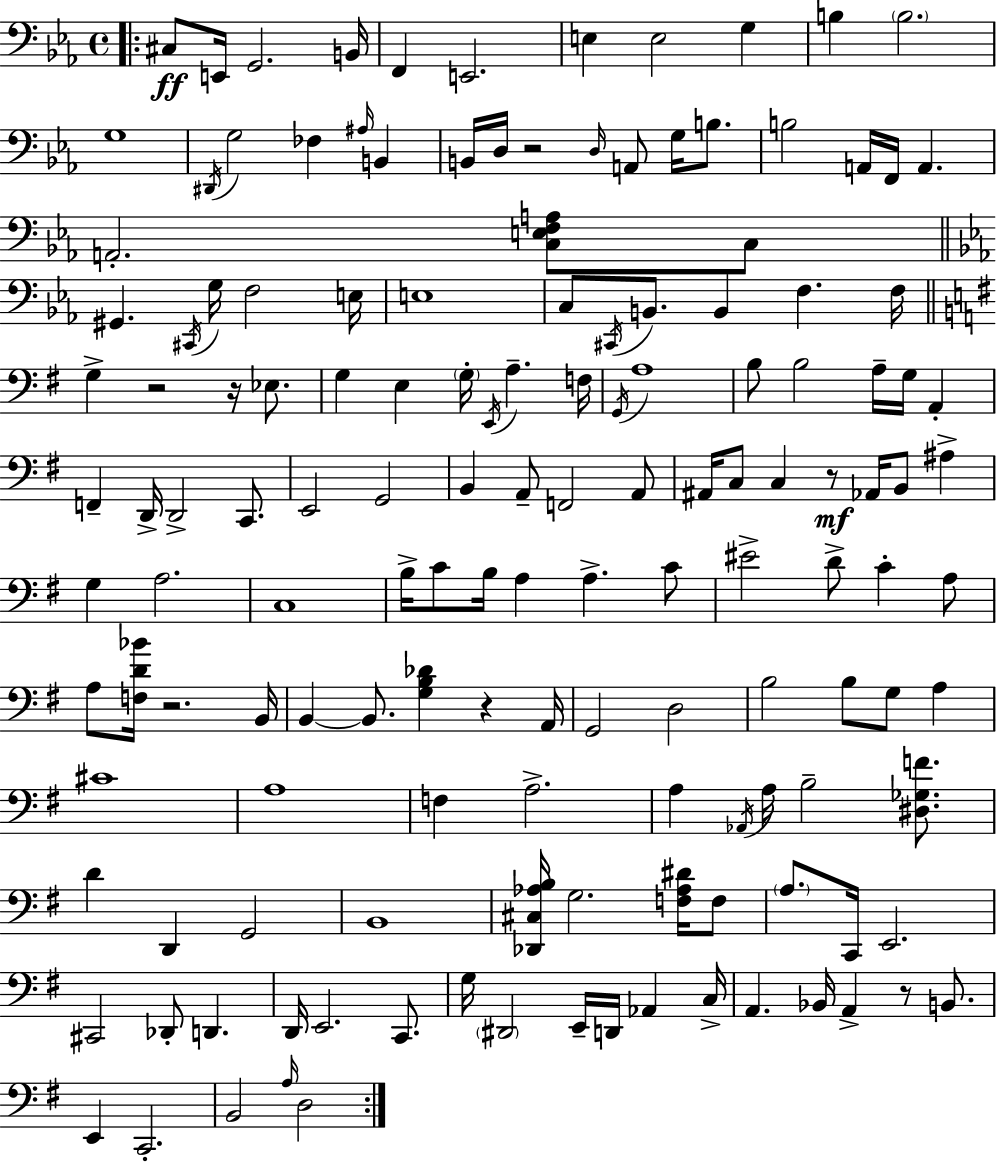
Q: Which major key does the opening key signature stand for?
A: Eb major